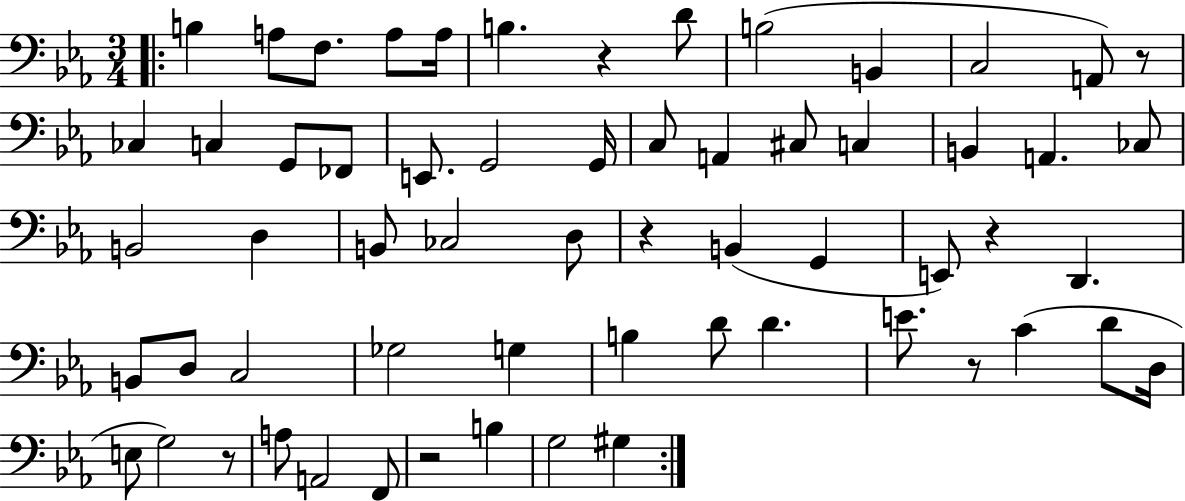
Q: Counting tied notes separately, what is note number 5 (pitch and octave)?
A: A3